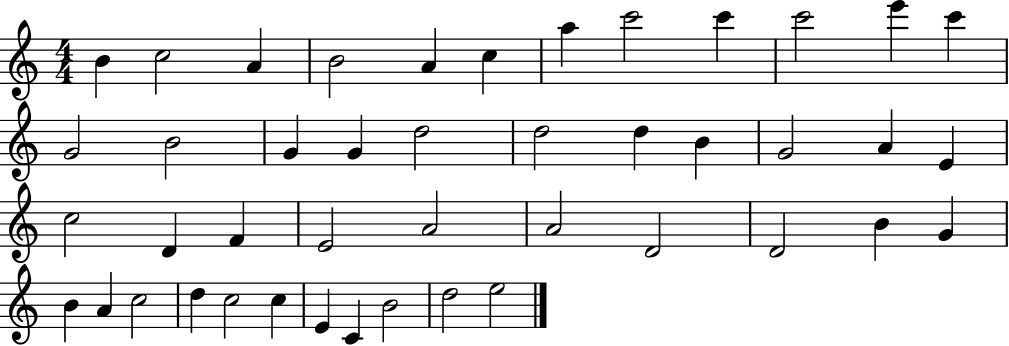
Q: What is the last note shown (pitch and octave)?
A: E5